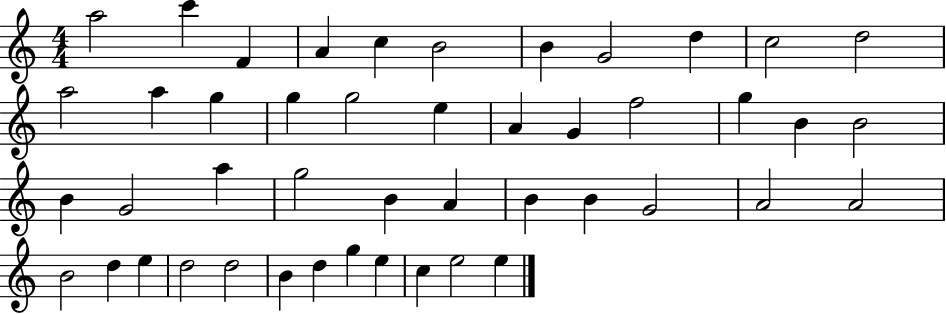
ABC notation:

X:1
T:
M:4/4
L:1/8
K:C
a4 c'2 F2 | A2 c2 B4 | B2 G4 d2 | c4 d4 |
a4 a2 g2 | g2 g4 e2 | A2 G2 f4 | g2 B2 B4 |
B2 G4 a2 | g4 B2 A2 | B2 B2 G4 | A4 A4 |
B4 d2 e2 | d4 d4 | B2 d2 g2 e2 | c2 e4 e2 |]